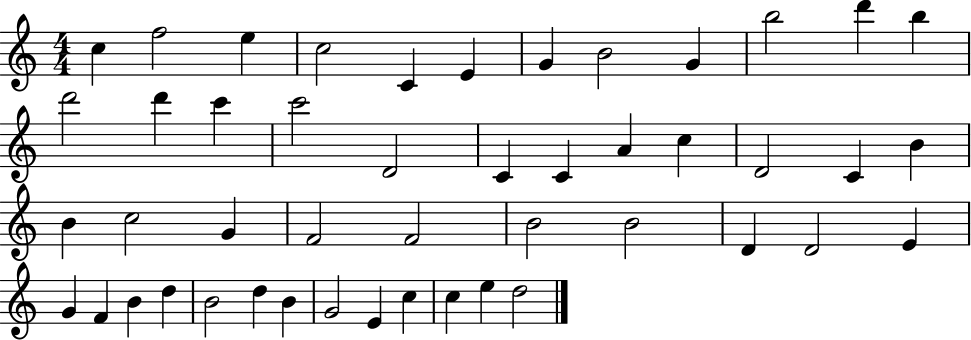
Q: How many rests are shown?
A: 0